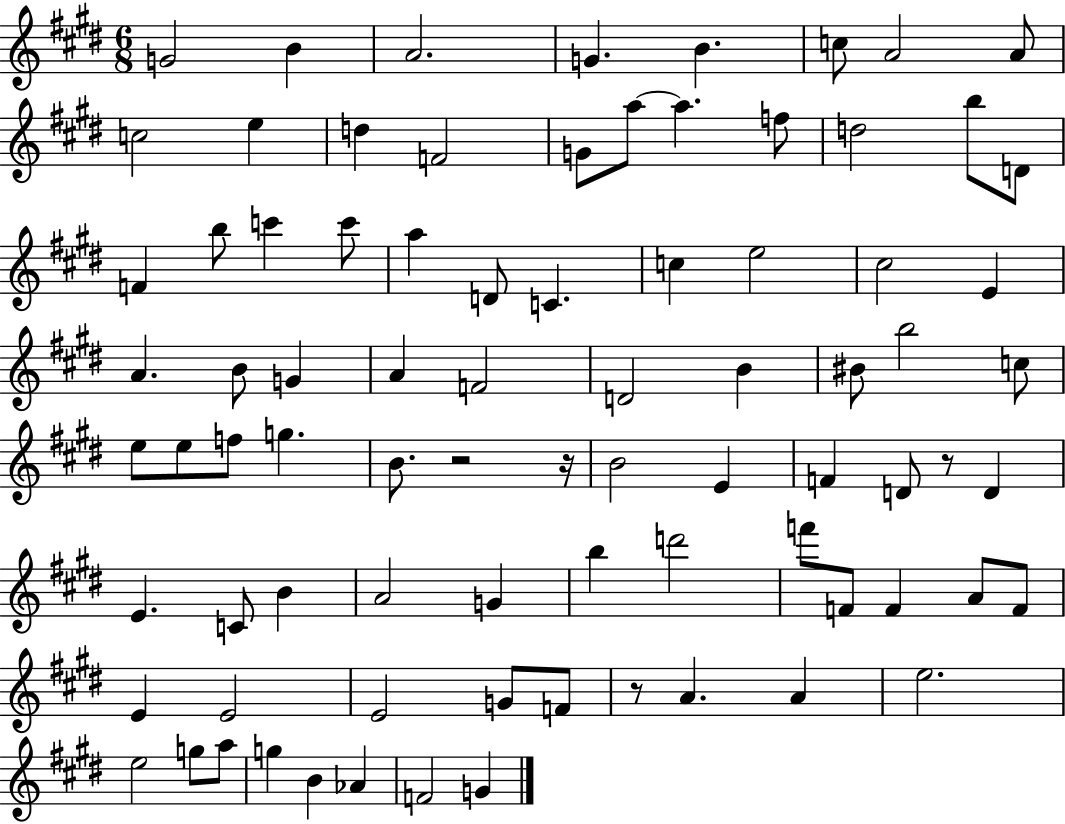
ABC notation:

X:1
T:
M:6/8
L:1/8
K:E
=G4 B2 | A6 | =G3 B3 | =c A4 A |
=c4 e2 | =d2 =F4 | =G a- a3 =f | =d4 b =D |
=F2 b =c'2 =c' | a2 =D =C3 | =c2 e4 | c4 E2 |
A3 B =G2 | A2 =F4 | =D4 B2 | ^B =b4 =c |
e e =f =g3 | B3/2 z4 z/2 | B4 E2 | =F2 =D z =D2 |
E3 =C B2 | A4 =G2 | b2 =d'4 | =f' =F =F2 A =F |
E2 E4 | E4 =G =F | z A3 A2 | e6 |
e4 =g a | =g2 B2 _A2 | =F4 =G2 |]